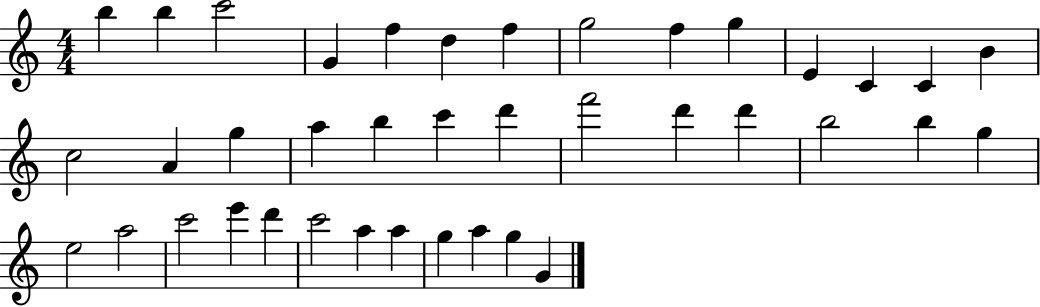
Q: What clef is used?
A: treble